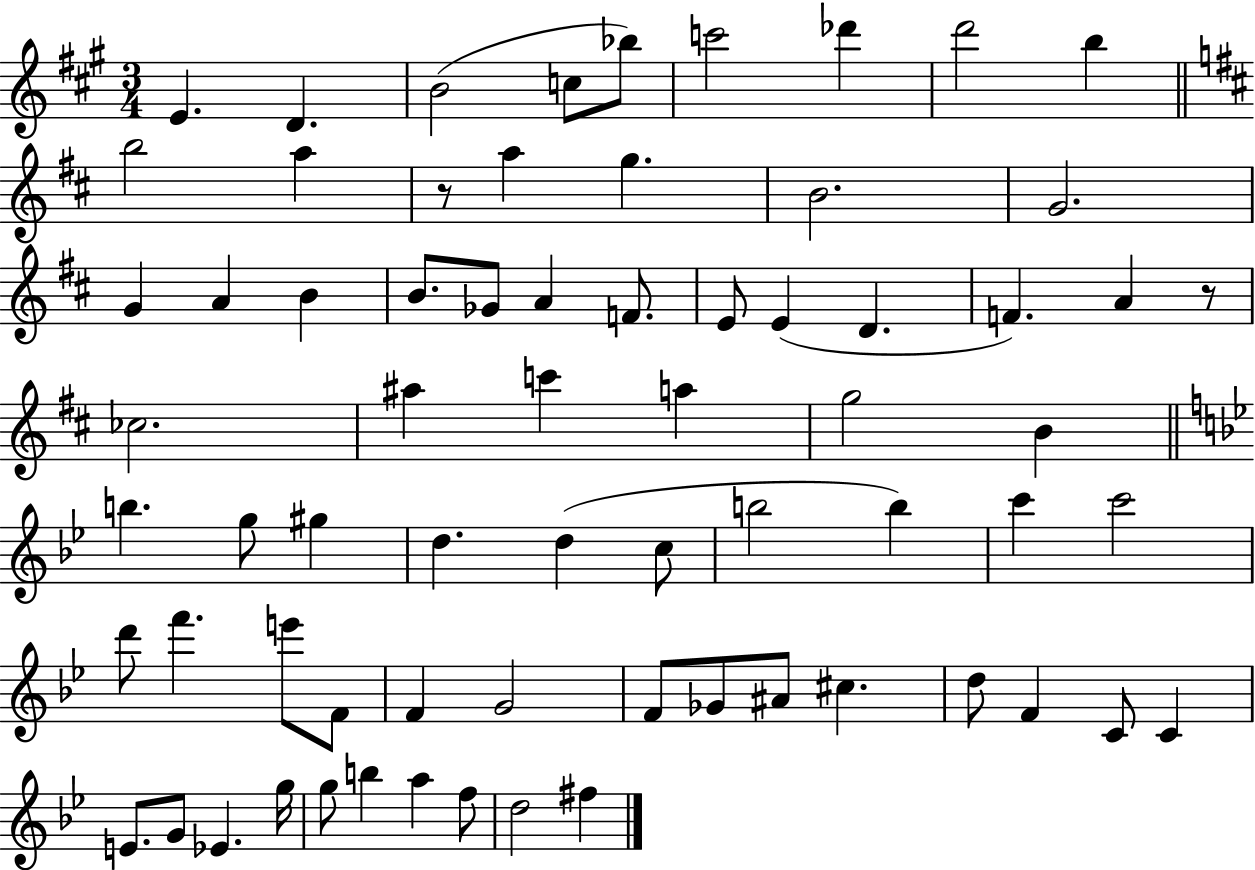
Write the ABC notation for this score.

X:1
T:
M:3/4
L:1/8
K:A
E3 D3 | (B4 =c _b) | =c'4 _d'2 | d'4 b2 ||
K:D
b4 a2 | z a2 g3 | B6 | G6 |
G2 A2 B2 | B3/2 _G A2 =F3/2 | E (E2 D3 | =F3) A2 z |
_c6 | ^a2 =c'2 =a2 | g4 B2 ||
K:Bb
=b3 g ^g2 | d3 (d2 c | =b4 =b2) | c'2 c'4 |
d' f'3 =e' F | F2 G4 | F _G ^A ^c3 | d F2 C C2 |
=E3/2 G _E3 g/2 | g =b2 a2 f | d4 ^f2 |]